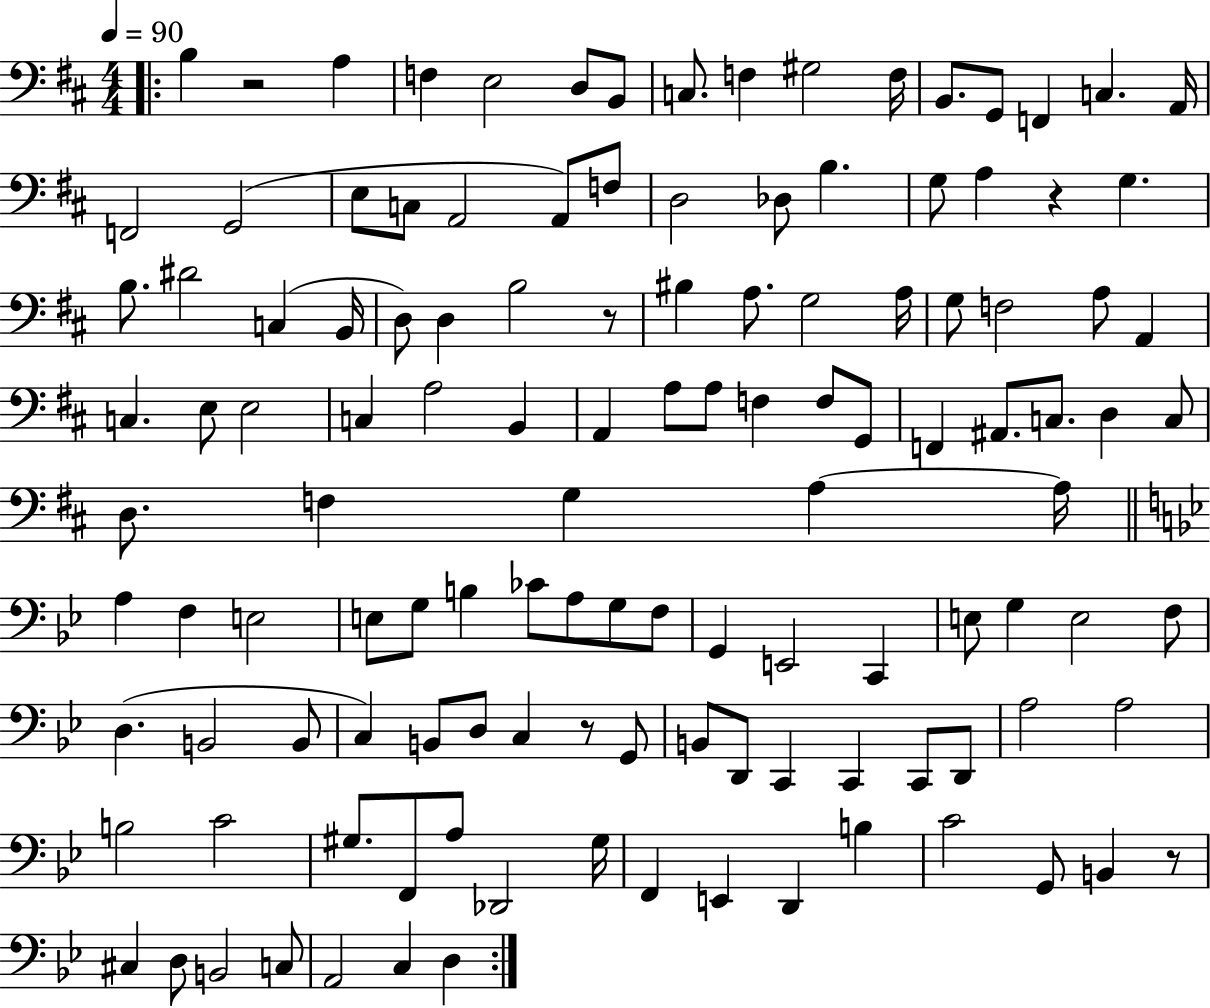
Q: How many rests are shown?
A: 5